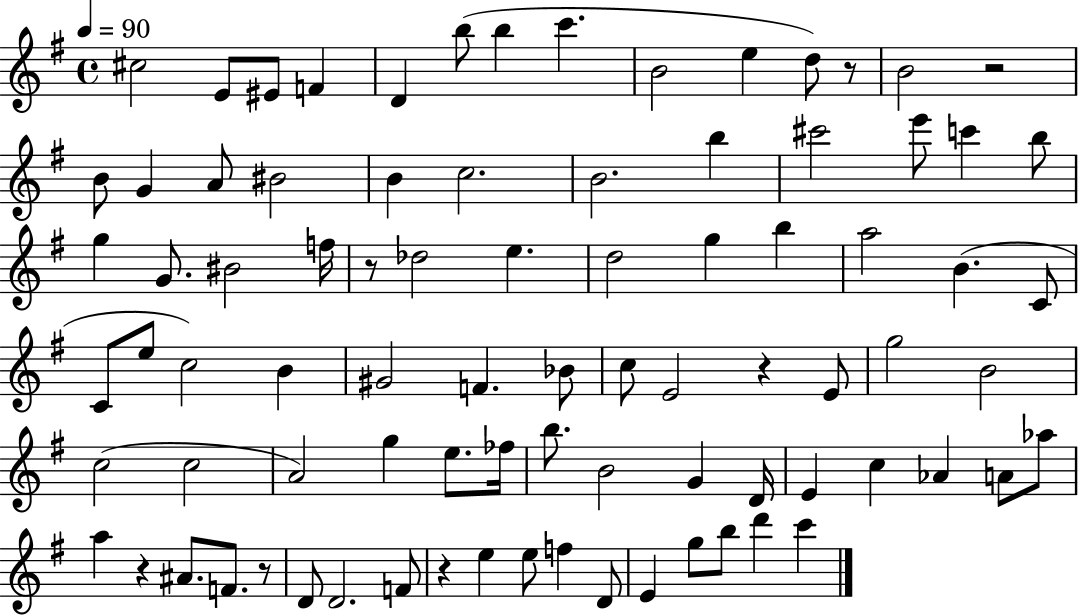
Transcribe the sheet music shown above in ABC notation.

X:1
T:
M:C
L:1/8
Q:1/4=90
K:G
^c4 E ^E =F2 | D2 (b b2 c'3 | B4 e2 d) z | B4 z4 |
B G2 A ^B4 | B2 c6 | B6 b2 | ^c'4 e' =c'2 b |
g2 G3/2 ^B4 =f/2 | z _d4 e3 | d4 g2 b2 | a4 (B3 C |
C e c4) B2 | ^G4 =F3 _B | c E4 z2 E | g4 B4 |
(c4 c4 | A4) g2 e3/2 _f/2 | b3/2 B4 G2 D/2 | E2 c2 _A2 =A _a |
a2 z2 ^A3/2 =F3/2 z | D D6 =F | z2 e2 e =f2 D | E2 g b d'2 c'2 |]